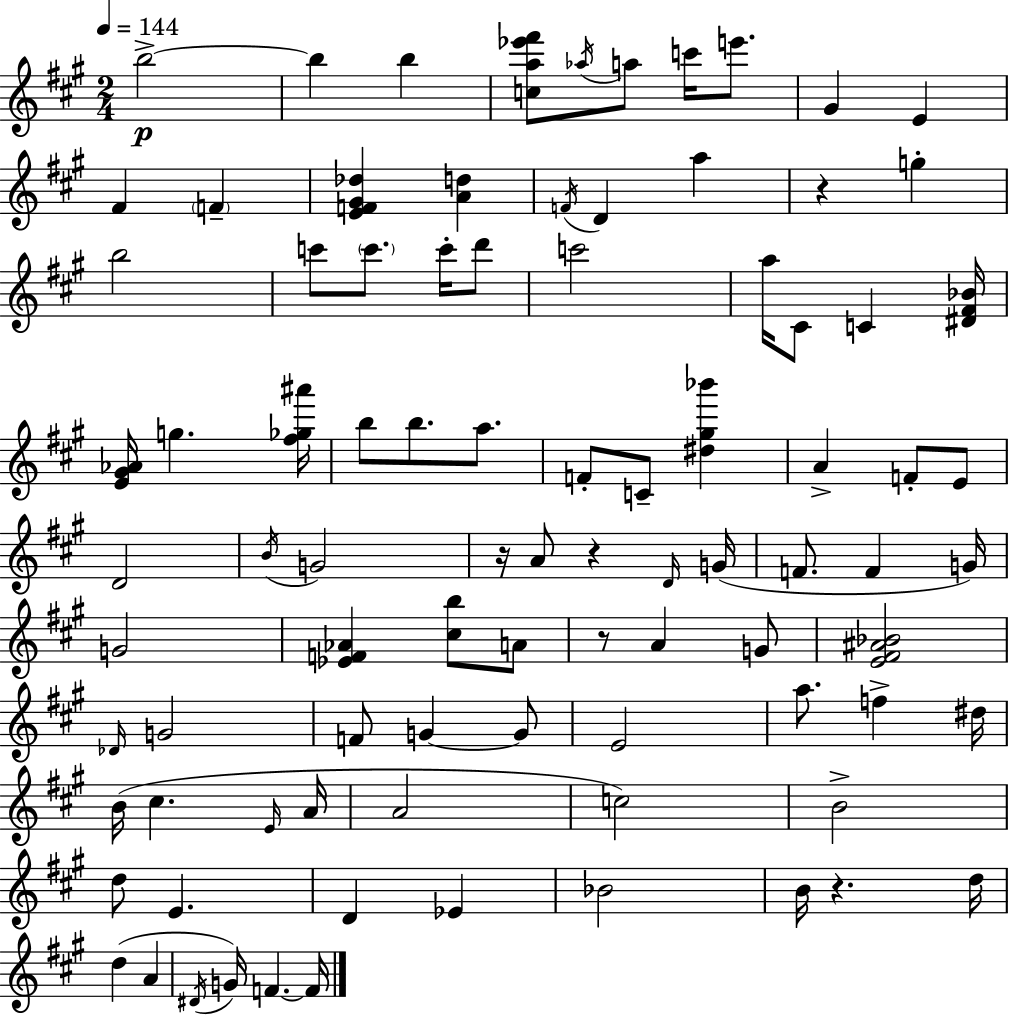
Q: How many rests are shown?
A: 5